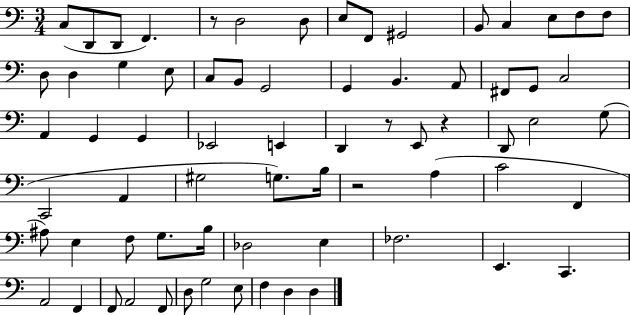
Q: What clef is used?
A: bass